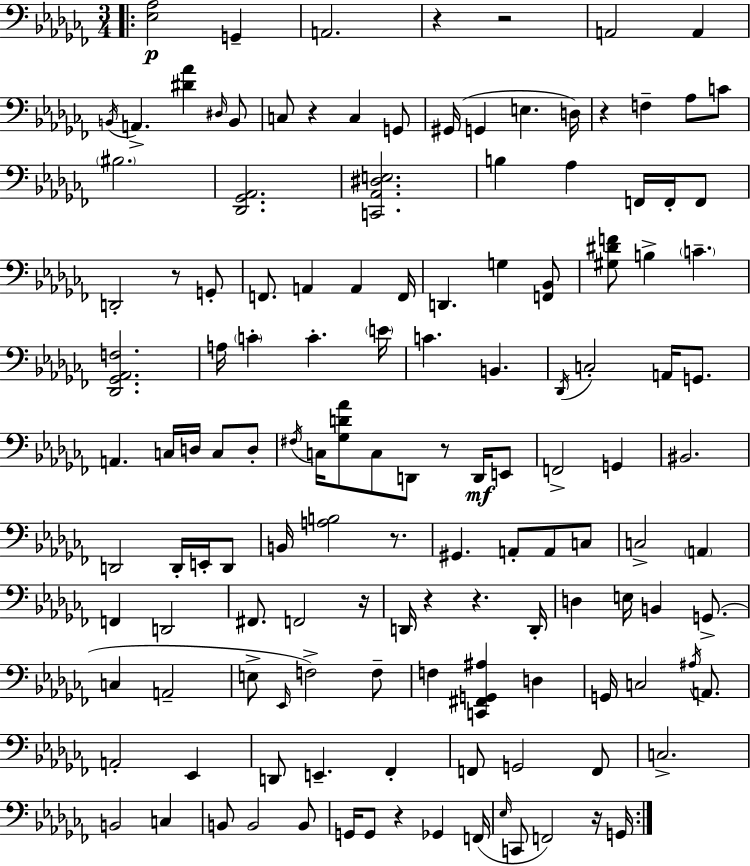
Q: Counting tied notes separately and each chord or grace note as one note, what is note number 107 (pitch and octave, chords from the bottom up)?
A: F2